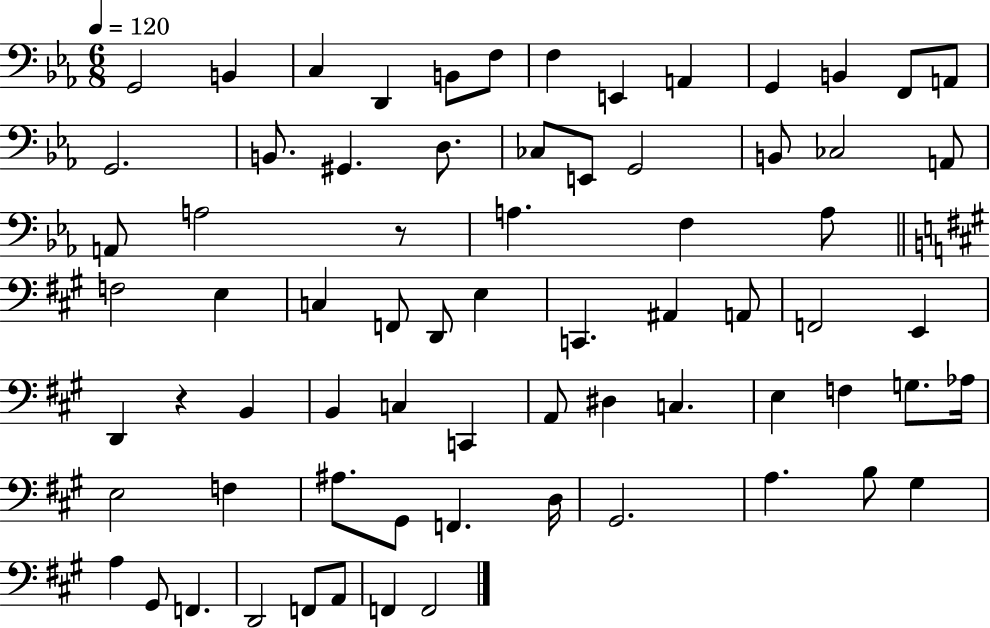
{
  \clef bass
  \numericTimeSignature
  \time 6/8
  \key ees \major
  \tempo 4 = 120
  g,2 b,4 | c4 d,4 b,8 f8 | f4 e,4 a,4 | g,4 b,4 f,8 a,8 | \break g,2. | b,8. gis,4. d8. | ces8 e,8 g,2 | b,8 ces2 a,8 | \break a,8 a2 r8 | a4. f4 a8 | \bar "||" \break \key a \major f2 e4 | c4 f,8 d,8 e4 | c,4. ais,4 a,8 | f,2 e,4 | \break d,4 r4 b,4 | b,4 c4 c,4 | a,8 dis4 c4. | e4 f4 g8. aes16 | \break e2 f4 | ais8. gis,8 f,4. d16 | gis,2. | a4. b8 gis4 | \break a4 gis,8 f,4. | d,2 f,8 a,8 | f,4 f,2 | \bar "|."
}